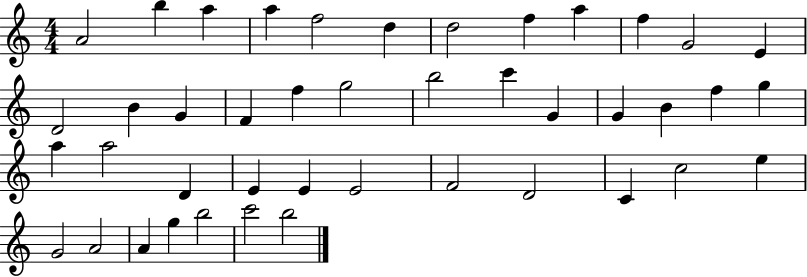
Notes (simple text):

A4/h B5/q A5/q A5/q F5/h D5/q D5/h F5/q A5/q F5/q G4/h E4/q D4/h B4/q G4/q F4/q F5/q G5/h B5/h C6/q G4/q G4/q B4/q F5/q G5/q A5/q A5/h D4/q E4/q E4/q E4/h F4/h D4/h C4/q C5/h E5/q G4/h A4/h A4/q G5/q B5/h C6/h B5/h